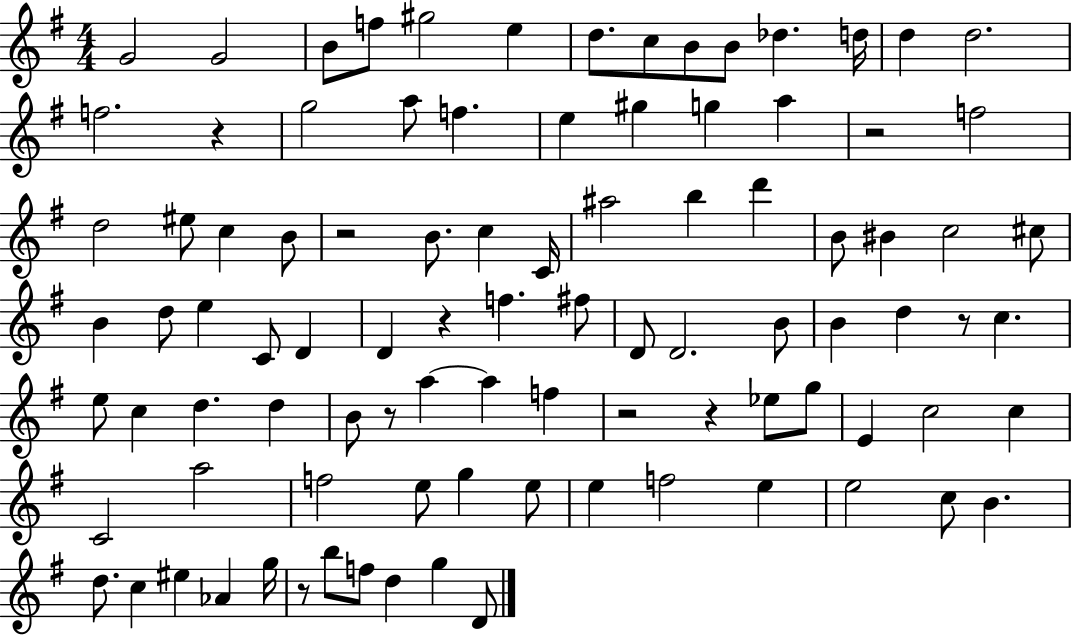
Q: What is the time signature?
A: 4/4